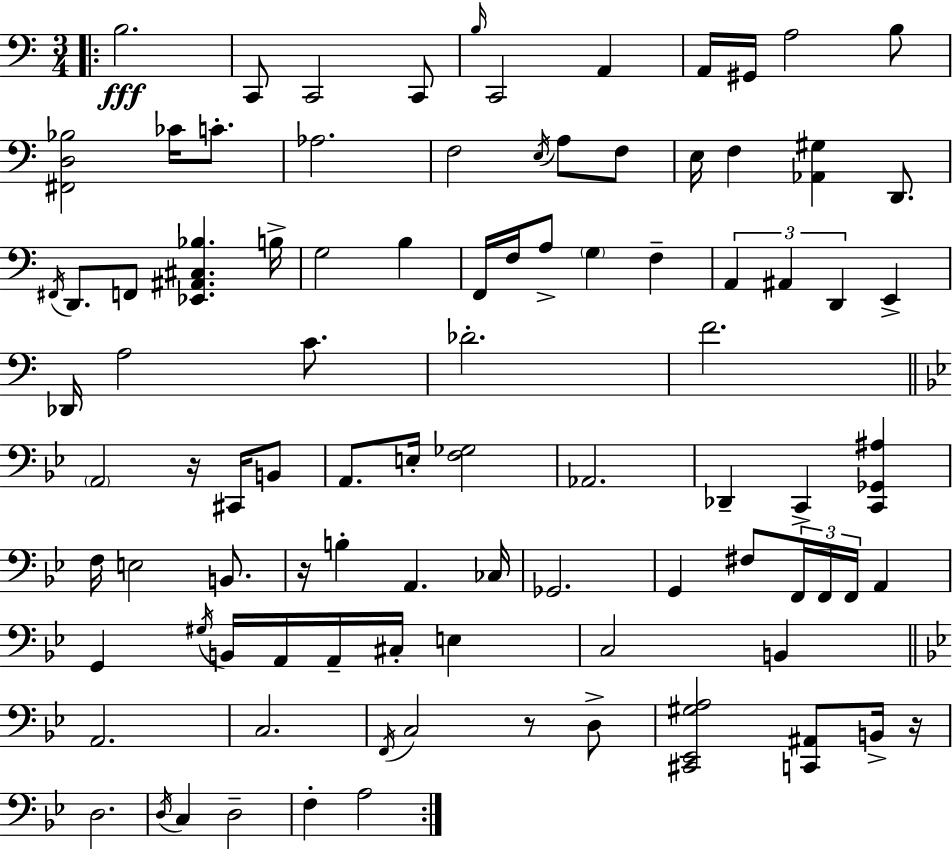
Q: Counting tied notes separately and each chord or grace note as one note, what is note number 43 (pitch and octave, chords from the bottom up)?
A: Db4